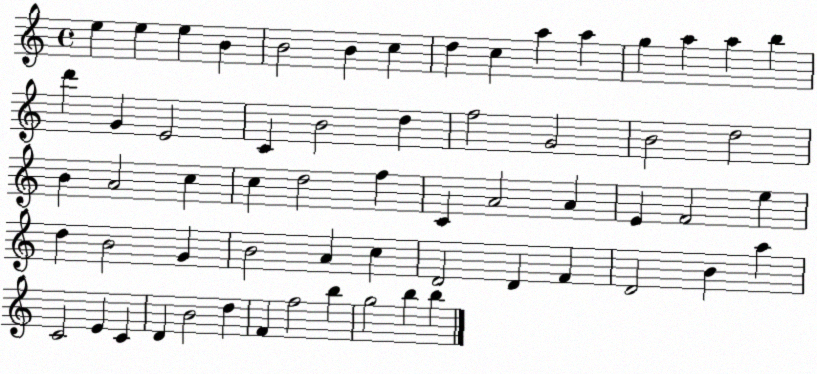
X:1
T:
M:C
L:1/8
K:C
e2 e2 e2 B2 | B4 B2 c2 | d2 c2 a2 a2 | g2 a2 a2 b2 |
d'2 G2 E4 | C2 B4 d2 | f4 G4 | B4 d4 |
B2 A4 c2 | c2 d4 f2 | C2 A4 A2 | E2 F4 e2 |
d2 B4 G2 | B4 A2 c2 | D4 D2 F2 | D4 B2 a2 |
C4 E2 C2 | D2 B4 d2 | F2 f4 b2 | g4 b2 b2 |]